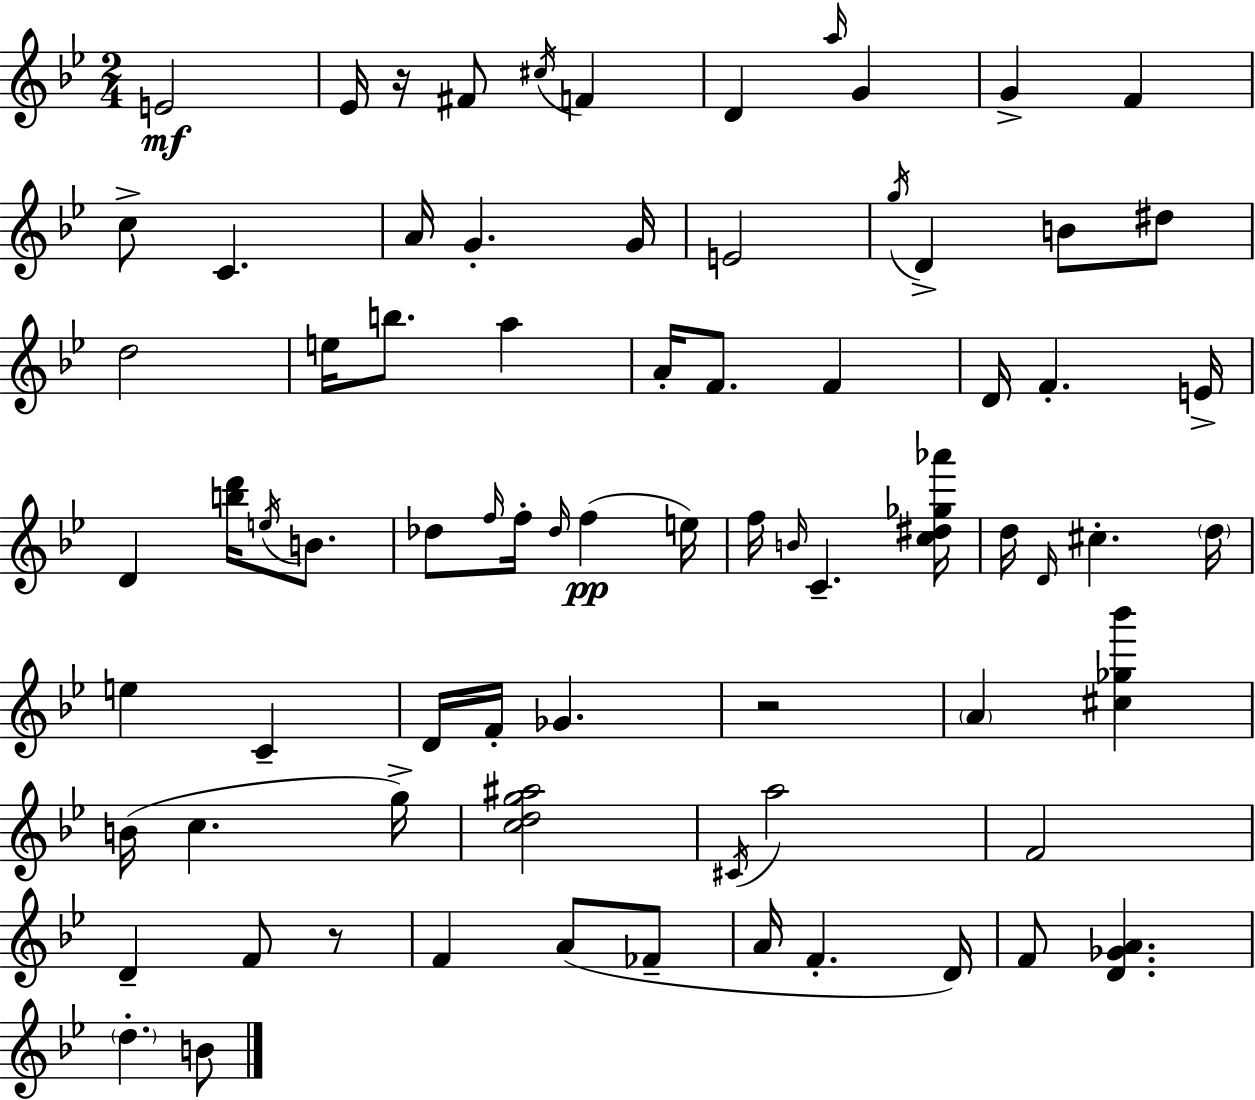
{
  \clef treble
  \numericTimeSignature
  \time 2/4
  \key g \minor
  e'2\mf | ees'16 r16 fis'8 \acciaccatura { cis''16 } f'4 | d'4 \grace { a''16 } g'4 | g'4-> f'4 | \break c''8-> c'4. | a'16 g'4.-. g'16 | e'2 | \acciaccatura { g''16 } d'4-> b'8 dis''8 | \break d''2 | e''16 b''8. a''4 | a'16-. f'8. f'4 | d'16 f'4.-. e'16-> | \break d'4 <b'' d'''>16 \acciaccatura { e''16 } b'8. | des''8 \grace { f''16 } f''16-. \grace { des''16 }(\pp f''4 e''16) | f''16 \grace { b'16 } c'4.-- <c'' dis'' ges'' aes'''>16 | d''16 \grace { d'16 } cis''4.-. \parenthesize d''16 | \break e''4 c'4-- | d'16 f'16-. ges'4. | r2 | \parenthesize a'4 <cis'' ges'' bes'''>4 | \break b'16( c''4. g''16->) | <c'' d'' g'' ais''>2 | \acciaccatura { cis'16 } a''2 | f'2 | \break d'4-- f'8 r8 | f'4 a'8( fes'8-- | a'16 f'4.-. d'16) | f'8 <d' ges' a'>4. | \break \parenthesize d''4.-. b'8 | \bar "|."
}